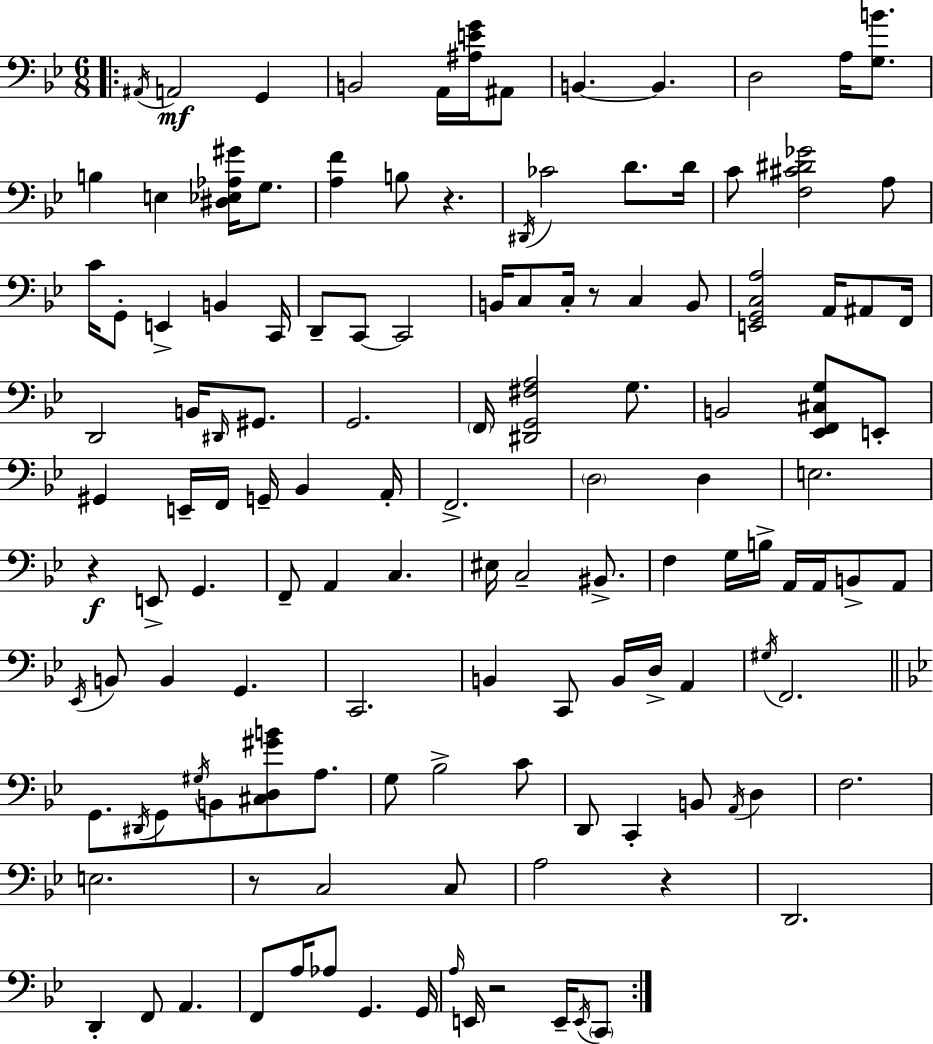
{
  \clef bass
  \numericTimeSignature
  \time 6/8
  \key g \minor
  \repeat volta 2 { \bar ".|:" \acciaccatura { ais,16 }\mf a,2 g,4 | b,2 a,16 <ais e' g'>16 ais,8 | b,4.~ b,4. | d2 a16 <g b'>8. | \break b4 e4 <dis ees aes gis'>16 g8. | <a f'>4 b8 r4. | \acciaccatura { dis,16 } ces'2 d'8. d'16 | c'8 <f cis' dis' ges'>2 a8 | \break c'16 g,8-. e,4-> b,4 c,16 | d,8-- c,8~ c,2 | b,16 c8 c16-. r8 c4 b,8 | <e, g, c a>2 a,16 ais,8 f,16 | \break d,2 b,16 \grace { dis,16 } gis,8. | g,2. | \parenthesize f,16 <dis, g, fis a>2 g8. | b,2 <ees, f, cis g>8 e,8-. | \break gis,4 e,16-- f,16 g,16-- bes,4 a,16-. | f,2.-> | \parenthesize d2 d4 | e2. | \break r4\f e,8-> g,4. | f,8-- a,4 c4. | eis16 c2-- bis,8.-> | f4 g16 b16-> a,16 a,16 b,8-> a,8 | \break \acciaccatura { ees,16 } b,8 b,4 g,4. | c,2. | b,4 c,8 b,16 d16-> a,4 | \acciaccatura { gis16 } f,2. | \break \bar "||" \break \key bes \major g,8. \acciaccatura { dis,16 } g,8 \acciaccatura { gis16 } b,8 <cis d gis' b'>8 a8. | g8 bes2-> c'8 | d,8 c,4-. b,8 \acciaccatura { a,16 } d4 | f2. | \break e2. | r8 c2 c8 | a2 r4 | d,2. | \break d,4-. f,8 a,4. | f,8 a16 aes8 g,4. g,16 | \grace { a16 } e,16 r2 e,16-- \acciaccatura { e,16 } \parenthesize c,8 | }
}